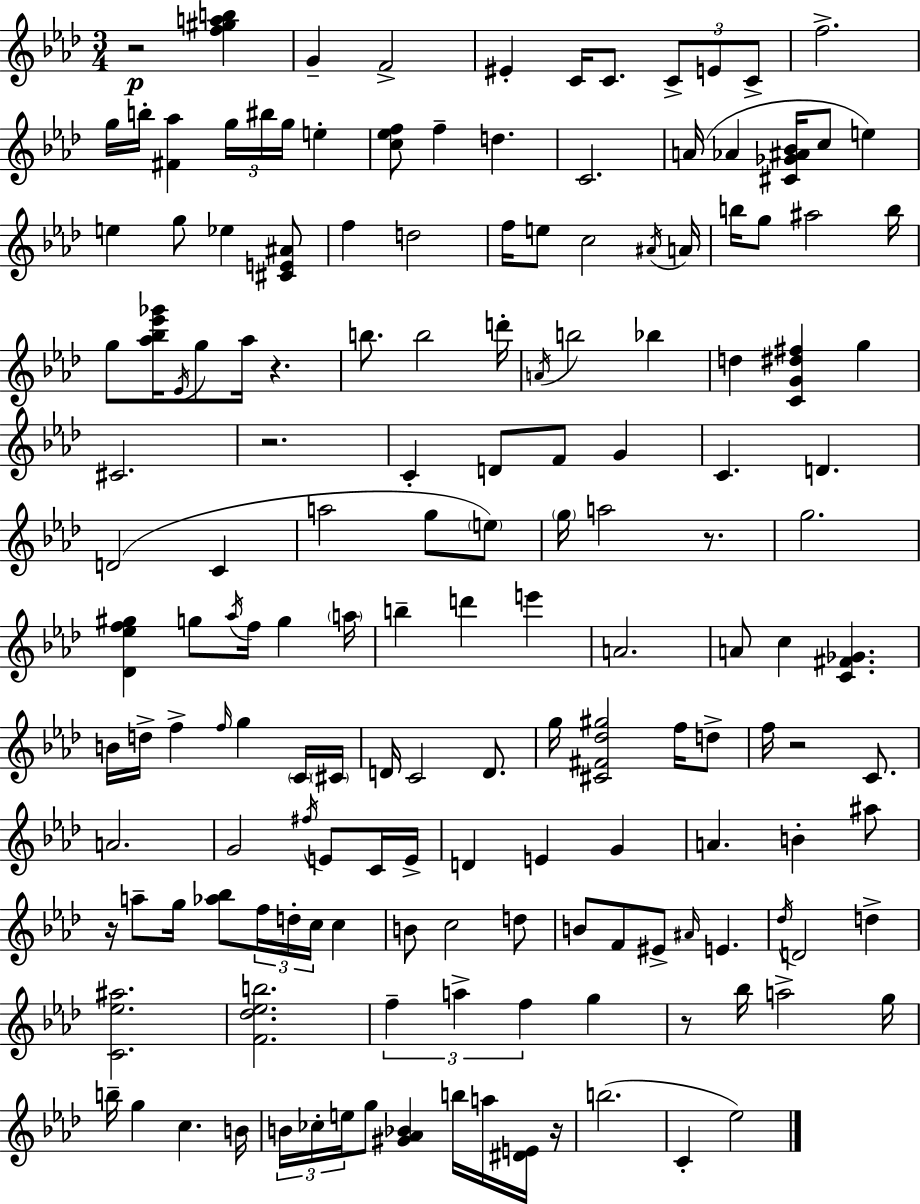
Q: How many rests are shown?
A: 8